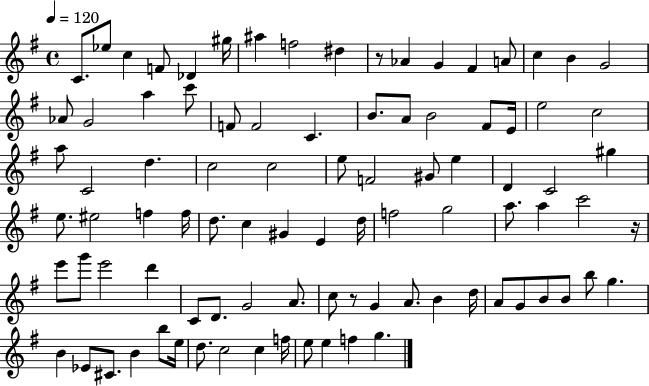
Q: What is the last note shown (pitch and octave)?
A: G5